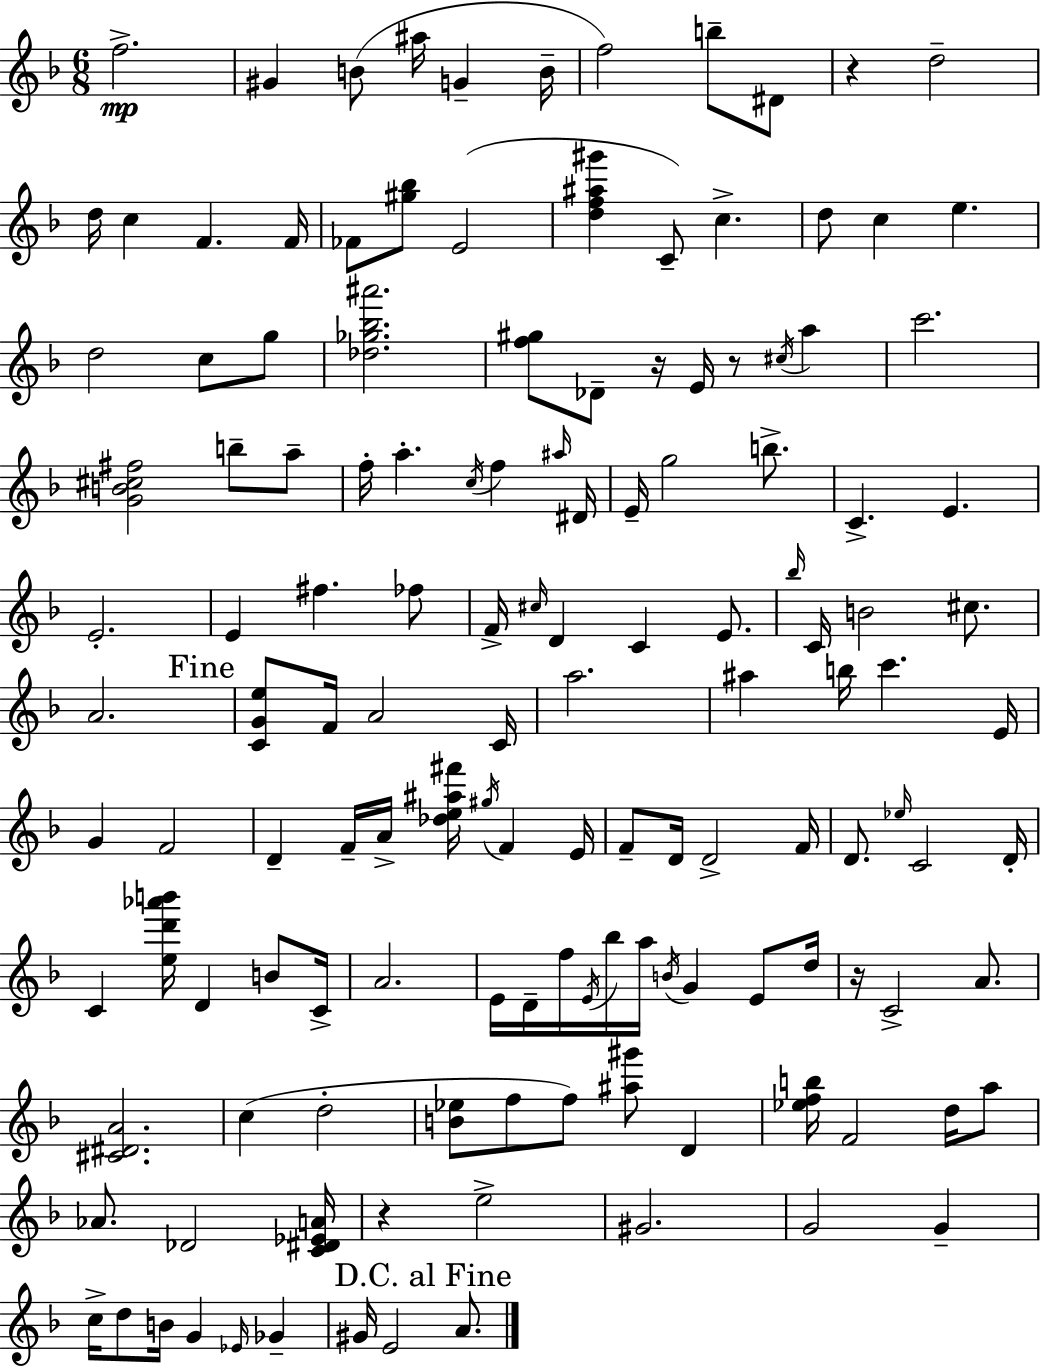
F5/h. G#4/q B4/e A#5/s G4/q B4/s F5/h B5/e D#4/e R/q D5/h D5/s C5/q F4/q. F4/s Fb4/e [G#5,Bb5]/e E4/h [D5,F5,A#5,G#6]/q C4/e C5/q. D5/e C5/q E5/q. D5/h C5/e G5/e [Db5,Gb5,Bb5,A#6]/h. [F5,G#5]/e Db4/e R/s E4/s R/e {C#5/s} A5/q C6/h. [G4,B4,C#5,F#5]/h B5/e A5/e F5/s A5/q. {C5/s} F5/q {A#5/s} D#4/s E4/s G5/h B5/e. C4/q. E4/q. E4/h. E4/q F#5/q. Fb5/e F4/s {C#5/s} D4/q C4/q E4/e. {Bb5/s} C4/s B4/h C#5/e. A4/h. [C4,G4,E5]/e F4/s A4/h C4/s A5/h. A#5/q B5/s C6/q. E4/s G4/q F4/h D4/q F4/s A4/s [Db5,E5,A#5,F#6]/s {G#5/s} F4/q E4/s F4/e D4/s D4/h F4/s D4/e. {Eb5/s} C4/h D4/s C4/q [E5,D6,Ab6,B6]/s D4/q B4/e C4/s A4/h. E4/s D4/s F5/s {E4/s} Bb5/s A5/s {B4/s} G4/q E4/e D5/s R/s C4/h A4/e. [C#4,D#4,A4]/h. C5/q D5/h [B4,Eb5]/e F5/e F5/e [A#5,G#6]/e D4/q [Eb5,F5,B5]/s F4/h D5/s A5/e Ab4/e. Db4/h [C4,D#4,Eb4,A4]/s R/q E5/h G#4/h. G4/h G4/q C5/s D5/e B4/s G4/q {Eb4/s} Gb4/q G#4/s E4/h A4/e.